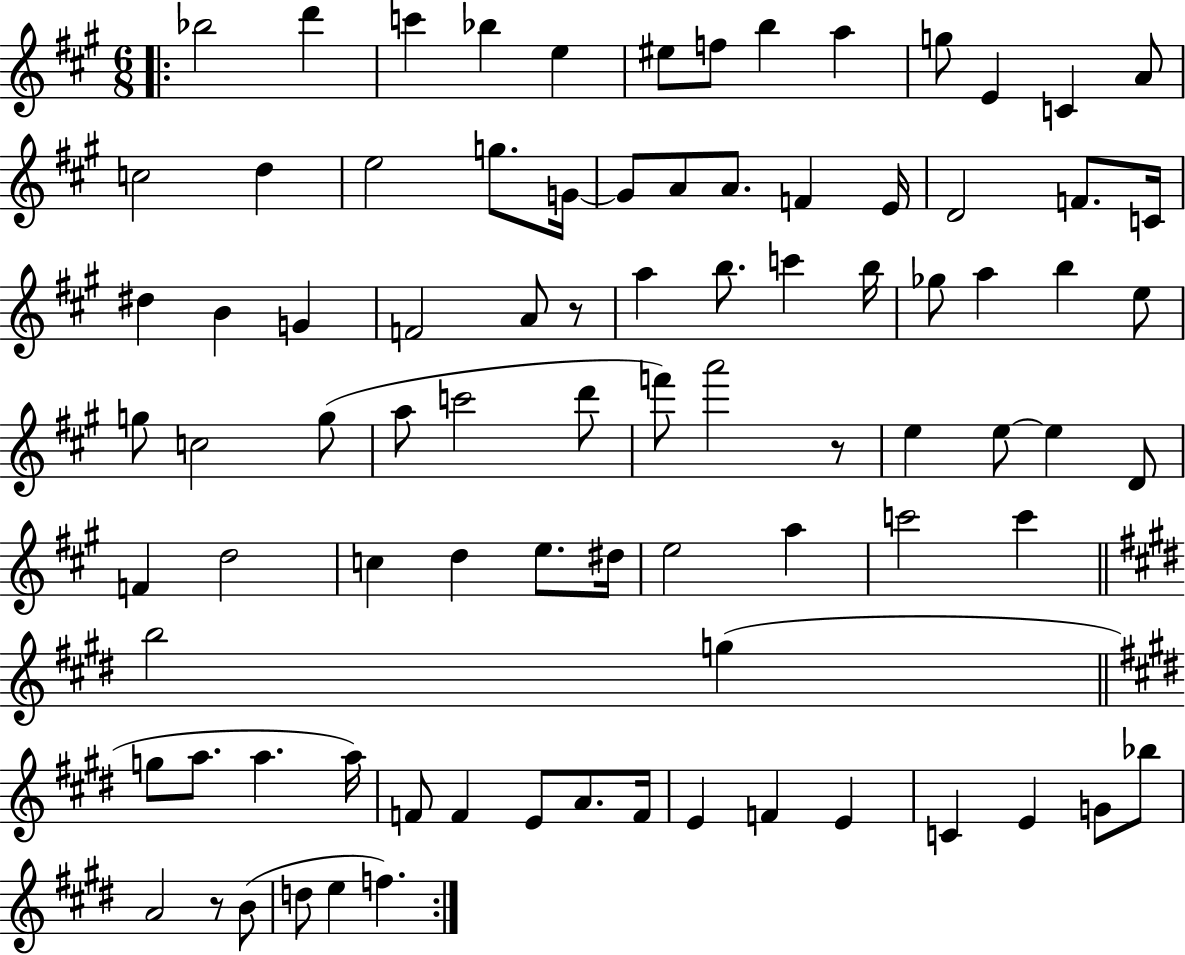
Bb5/h D6/q C6/q Bb5/q E5/q E#5/e F5/e B5/q A5/q G5/e E4/q C4/q A4/e C5/h D5/q E5/h G5/e. G4/s G4/e A4/e A4/e. F4/q E4/s D4/h F4/e. C4/s D#5/q B4/q G4/q F4/h A4/e R/e A5/q B5/e. C6/q B5/s Gb5/e A5/q B5/q E5/e G5/e C5/h G5/e A5/e C6/h D6/e F6/e A6/h R/e E5/q E5/e E5/q D4/e F4/q D5/h C5/q D5/q E5/e. D#5/s E5/h A5/q C6/h C6/q B5/h G5/q G5/e A5/e. A5/q. A5/s F4/e F4/q E4/e A4/e. F4/s E4/q F4/q E4/q C4/q E4/q G4/e Bb5/e A4/h R/e B4/e D5/e E5/q F5/q.